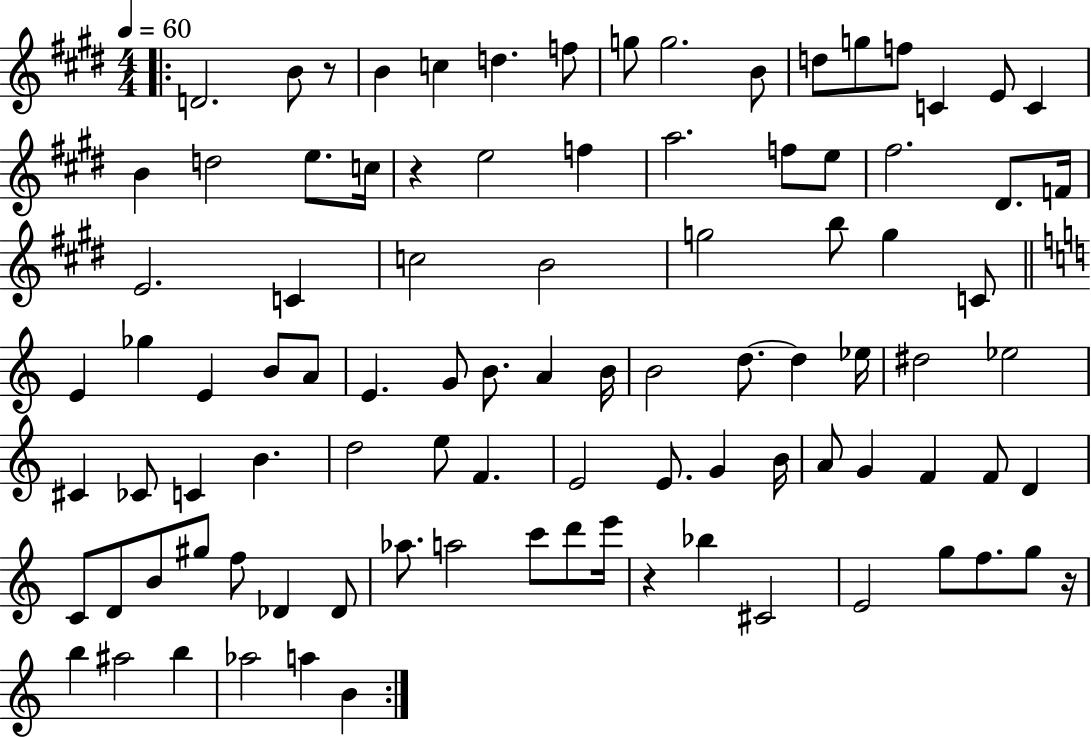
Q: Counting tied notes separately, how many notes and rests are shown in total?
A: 95